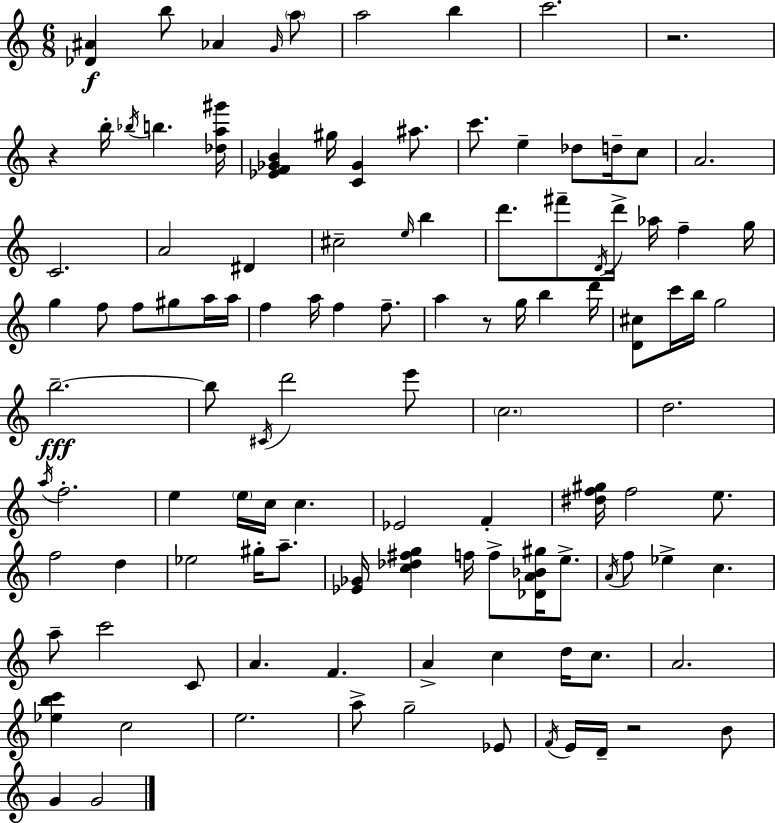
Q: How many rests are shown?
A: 4